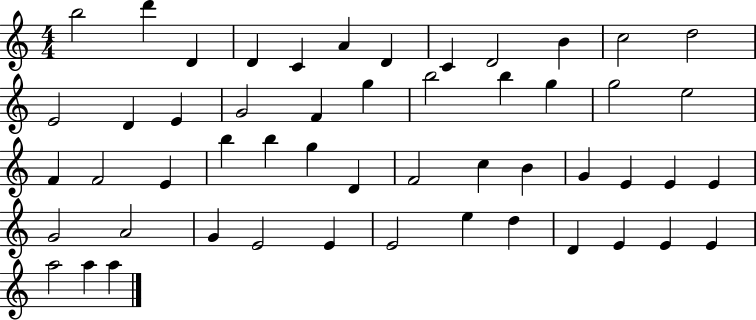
X:1
T:
M:4/4
L:1/8
K:C
b4 d'2 D2 | D2 C2 A2 D2 | C2 D4 B2 | c4 d4 |
E4 D2 E2 | G4 F2 g2 | b4 b2 g2 | g4 e4 |
F2 F4 E2 | b2 b2 g2 D2 | F4 c2 B2 | G2 E2 E2 E2 |
G4 A4 | G2 E4 E2 | E4 e2 d2 | D2 E2 E2 E2 |
a4 a2 a2 |]